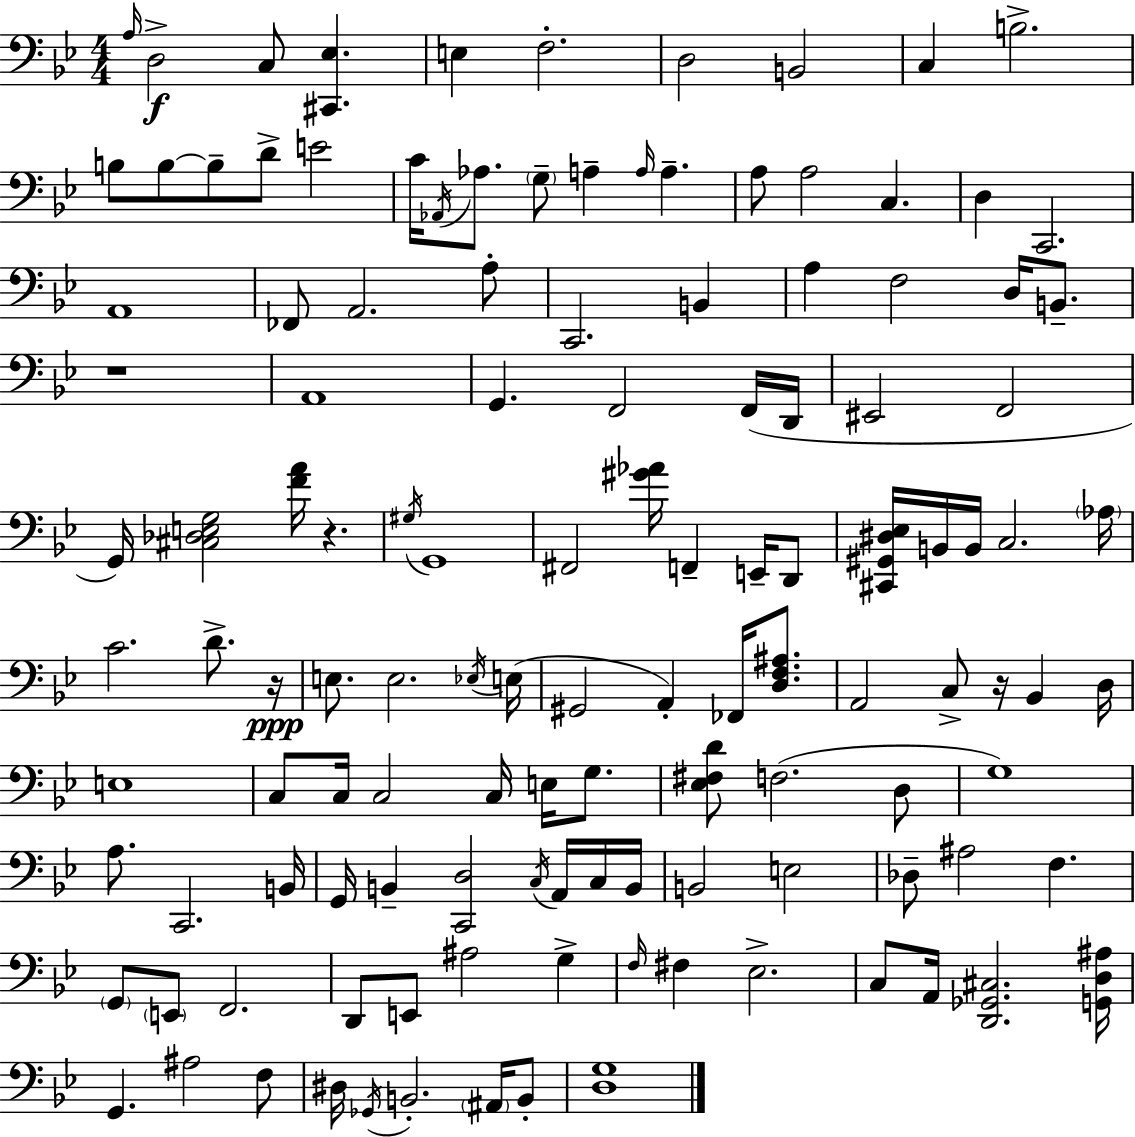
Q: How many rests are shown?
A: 4